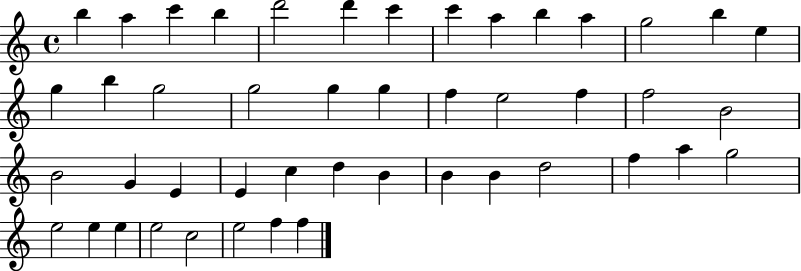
X:1
T:
M:C
L:1/8
K:C
b2 a2 c'2 b2 | d'4 d'2 c'2 | c'2 a2 b2 a2 | g4 b2 e2 |
g2 b2 g4 | g4 g2 g2 | f2 e4 f2 | f4 B4 |
B4 G2 E2 | E2 c2 d2 B2 | B2 B2 d4 | f2 a2 g4 |
e4 e2 e2 | e4 c4 | e4 f2 f2 |]